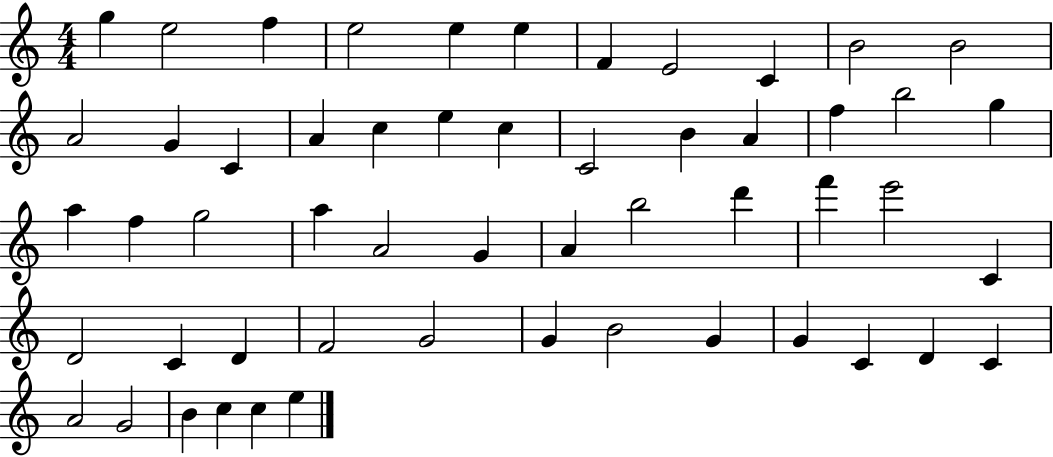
G5/q E5/h F5/q E5/h E5/q E5/q F4/q E4/h C4/q B4/h B4/h A4/h G4/q C4/q A4/q C5/q E5/q C5/q C4/h B4/q A4/q F5/q B5/h G5/q A5/q F5/q G5/h A5/q A4/h G4/q A4/q B5/h D6/q F6/q E6/h C4/q D4/h C4/q D4/q F4/h G4/h G4/q B4/h G4/q G4/q C4/q D4/q C4/q A4/h G4/h B4/q C5/q C5/q E5/q